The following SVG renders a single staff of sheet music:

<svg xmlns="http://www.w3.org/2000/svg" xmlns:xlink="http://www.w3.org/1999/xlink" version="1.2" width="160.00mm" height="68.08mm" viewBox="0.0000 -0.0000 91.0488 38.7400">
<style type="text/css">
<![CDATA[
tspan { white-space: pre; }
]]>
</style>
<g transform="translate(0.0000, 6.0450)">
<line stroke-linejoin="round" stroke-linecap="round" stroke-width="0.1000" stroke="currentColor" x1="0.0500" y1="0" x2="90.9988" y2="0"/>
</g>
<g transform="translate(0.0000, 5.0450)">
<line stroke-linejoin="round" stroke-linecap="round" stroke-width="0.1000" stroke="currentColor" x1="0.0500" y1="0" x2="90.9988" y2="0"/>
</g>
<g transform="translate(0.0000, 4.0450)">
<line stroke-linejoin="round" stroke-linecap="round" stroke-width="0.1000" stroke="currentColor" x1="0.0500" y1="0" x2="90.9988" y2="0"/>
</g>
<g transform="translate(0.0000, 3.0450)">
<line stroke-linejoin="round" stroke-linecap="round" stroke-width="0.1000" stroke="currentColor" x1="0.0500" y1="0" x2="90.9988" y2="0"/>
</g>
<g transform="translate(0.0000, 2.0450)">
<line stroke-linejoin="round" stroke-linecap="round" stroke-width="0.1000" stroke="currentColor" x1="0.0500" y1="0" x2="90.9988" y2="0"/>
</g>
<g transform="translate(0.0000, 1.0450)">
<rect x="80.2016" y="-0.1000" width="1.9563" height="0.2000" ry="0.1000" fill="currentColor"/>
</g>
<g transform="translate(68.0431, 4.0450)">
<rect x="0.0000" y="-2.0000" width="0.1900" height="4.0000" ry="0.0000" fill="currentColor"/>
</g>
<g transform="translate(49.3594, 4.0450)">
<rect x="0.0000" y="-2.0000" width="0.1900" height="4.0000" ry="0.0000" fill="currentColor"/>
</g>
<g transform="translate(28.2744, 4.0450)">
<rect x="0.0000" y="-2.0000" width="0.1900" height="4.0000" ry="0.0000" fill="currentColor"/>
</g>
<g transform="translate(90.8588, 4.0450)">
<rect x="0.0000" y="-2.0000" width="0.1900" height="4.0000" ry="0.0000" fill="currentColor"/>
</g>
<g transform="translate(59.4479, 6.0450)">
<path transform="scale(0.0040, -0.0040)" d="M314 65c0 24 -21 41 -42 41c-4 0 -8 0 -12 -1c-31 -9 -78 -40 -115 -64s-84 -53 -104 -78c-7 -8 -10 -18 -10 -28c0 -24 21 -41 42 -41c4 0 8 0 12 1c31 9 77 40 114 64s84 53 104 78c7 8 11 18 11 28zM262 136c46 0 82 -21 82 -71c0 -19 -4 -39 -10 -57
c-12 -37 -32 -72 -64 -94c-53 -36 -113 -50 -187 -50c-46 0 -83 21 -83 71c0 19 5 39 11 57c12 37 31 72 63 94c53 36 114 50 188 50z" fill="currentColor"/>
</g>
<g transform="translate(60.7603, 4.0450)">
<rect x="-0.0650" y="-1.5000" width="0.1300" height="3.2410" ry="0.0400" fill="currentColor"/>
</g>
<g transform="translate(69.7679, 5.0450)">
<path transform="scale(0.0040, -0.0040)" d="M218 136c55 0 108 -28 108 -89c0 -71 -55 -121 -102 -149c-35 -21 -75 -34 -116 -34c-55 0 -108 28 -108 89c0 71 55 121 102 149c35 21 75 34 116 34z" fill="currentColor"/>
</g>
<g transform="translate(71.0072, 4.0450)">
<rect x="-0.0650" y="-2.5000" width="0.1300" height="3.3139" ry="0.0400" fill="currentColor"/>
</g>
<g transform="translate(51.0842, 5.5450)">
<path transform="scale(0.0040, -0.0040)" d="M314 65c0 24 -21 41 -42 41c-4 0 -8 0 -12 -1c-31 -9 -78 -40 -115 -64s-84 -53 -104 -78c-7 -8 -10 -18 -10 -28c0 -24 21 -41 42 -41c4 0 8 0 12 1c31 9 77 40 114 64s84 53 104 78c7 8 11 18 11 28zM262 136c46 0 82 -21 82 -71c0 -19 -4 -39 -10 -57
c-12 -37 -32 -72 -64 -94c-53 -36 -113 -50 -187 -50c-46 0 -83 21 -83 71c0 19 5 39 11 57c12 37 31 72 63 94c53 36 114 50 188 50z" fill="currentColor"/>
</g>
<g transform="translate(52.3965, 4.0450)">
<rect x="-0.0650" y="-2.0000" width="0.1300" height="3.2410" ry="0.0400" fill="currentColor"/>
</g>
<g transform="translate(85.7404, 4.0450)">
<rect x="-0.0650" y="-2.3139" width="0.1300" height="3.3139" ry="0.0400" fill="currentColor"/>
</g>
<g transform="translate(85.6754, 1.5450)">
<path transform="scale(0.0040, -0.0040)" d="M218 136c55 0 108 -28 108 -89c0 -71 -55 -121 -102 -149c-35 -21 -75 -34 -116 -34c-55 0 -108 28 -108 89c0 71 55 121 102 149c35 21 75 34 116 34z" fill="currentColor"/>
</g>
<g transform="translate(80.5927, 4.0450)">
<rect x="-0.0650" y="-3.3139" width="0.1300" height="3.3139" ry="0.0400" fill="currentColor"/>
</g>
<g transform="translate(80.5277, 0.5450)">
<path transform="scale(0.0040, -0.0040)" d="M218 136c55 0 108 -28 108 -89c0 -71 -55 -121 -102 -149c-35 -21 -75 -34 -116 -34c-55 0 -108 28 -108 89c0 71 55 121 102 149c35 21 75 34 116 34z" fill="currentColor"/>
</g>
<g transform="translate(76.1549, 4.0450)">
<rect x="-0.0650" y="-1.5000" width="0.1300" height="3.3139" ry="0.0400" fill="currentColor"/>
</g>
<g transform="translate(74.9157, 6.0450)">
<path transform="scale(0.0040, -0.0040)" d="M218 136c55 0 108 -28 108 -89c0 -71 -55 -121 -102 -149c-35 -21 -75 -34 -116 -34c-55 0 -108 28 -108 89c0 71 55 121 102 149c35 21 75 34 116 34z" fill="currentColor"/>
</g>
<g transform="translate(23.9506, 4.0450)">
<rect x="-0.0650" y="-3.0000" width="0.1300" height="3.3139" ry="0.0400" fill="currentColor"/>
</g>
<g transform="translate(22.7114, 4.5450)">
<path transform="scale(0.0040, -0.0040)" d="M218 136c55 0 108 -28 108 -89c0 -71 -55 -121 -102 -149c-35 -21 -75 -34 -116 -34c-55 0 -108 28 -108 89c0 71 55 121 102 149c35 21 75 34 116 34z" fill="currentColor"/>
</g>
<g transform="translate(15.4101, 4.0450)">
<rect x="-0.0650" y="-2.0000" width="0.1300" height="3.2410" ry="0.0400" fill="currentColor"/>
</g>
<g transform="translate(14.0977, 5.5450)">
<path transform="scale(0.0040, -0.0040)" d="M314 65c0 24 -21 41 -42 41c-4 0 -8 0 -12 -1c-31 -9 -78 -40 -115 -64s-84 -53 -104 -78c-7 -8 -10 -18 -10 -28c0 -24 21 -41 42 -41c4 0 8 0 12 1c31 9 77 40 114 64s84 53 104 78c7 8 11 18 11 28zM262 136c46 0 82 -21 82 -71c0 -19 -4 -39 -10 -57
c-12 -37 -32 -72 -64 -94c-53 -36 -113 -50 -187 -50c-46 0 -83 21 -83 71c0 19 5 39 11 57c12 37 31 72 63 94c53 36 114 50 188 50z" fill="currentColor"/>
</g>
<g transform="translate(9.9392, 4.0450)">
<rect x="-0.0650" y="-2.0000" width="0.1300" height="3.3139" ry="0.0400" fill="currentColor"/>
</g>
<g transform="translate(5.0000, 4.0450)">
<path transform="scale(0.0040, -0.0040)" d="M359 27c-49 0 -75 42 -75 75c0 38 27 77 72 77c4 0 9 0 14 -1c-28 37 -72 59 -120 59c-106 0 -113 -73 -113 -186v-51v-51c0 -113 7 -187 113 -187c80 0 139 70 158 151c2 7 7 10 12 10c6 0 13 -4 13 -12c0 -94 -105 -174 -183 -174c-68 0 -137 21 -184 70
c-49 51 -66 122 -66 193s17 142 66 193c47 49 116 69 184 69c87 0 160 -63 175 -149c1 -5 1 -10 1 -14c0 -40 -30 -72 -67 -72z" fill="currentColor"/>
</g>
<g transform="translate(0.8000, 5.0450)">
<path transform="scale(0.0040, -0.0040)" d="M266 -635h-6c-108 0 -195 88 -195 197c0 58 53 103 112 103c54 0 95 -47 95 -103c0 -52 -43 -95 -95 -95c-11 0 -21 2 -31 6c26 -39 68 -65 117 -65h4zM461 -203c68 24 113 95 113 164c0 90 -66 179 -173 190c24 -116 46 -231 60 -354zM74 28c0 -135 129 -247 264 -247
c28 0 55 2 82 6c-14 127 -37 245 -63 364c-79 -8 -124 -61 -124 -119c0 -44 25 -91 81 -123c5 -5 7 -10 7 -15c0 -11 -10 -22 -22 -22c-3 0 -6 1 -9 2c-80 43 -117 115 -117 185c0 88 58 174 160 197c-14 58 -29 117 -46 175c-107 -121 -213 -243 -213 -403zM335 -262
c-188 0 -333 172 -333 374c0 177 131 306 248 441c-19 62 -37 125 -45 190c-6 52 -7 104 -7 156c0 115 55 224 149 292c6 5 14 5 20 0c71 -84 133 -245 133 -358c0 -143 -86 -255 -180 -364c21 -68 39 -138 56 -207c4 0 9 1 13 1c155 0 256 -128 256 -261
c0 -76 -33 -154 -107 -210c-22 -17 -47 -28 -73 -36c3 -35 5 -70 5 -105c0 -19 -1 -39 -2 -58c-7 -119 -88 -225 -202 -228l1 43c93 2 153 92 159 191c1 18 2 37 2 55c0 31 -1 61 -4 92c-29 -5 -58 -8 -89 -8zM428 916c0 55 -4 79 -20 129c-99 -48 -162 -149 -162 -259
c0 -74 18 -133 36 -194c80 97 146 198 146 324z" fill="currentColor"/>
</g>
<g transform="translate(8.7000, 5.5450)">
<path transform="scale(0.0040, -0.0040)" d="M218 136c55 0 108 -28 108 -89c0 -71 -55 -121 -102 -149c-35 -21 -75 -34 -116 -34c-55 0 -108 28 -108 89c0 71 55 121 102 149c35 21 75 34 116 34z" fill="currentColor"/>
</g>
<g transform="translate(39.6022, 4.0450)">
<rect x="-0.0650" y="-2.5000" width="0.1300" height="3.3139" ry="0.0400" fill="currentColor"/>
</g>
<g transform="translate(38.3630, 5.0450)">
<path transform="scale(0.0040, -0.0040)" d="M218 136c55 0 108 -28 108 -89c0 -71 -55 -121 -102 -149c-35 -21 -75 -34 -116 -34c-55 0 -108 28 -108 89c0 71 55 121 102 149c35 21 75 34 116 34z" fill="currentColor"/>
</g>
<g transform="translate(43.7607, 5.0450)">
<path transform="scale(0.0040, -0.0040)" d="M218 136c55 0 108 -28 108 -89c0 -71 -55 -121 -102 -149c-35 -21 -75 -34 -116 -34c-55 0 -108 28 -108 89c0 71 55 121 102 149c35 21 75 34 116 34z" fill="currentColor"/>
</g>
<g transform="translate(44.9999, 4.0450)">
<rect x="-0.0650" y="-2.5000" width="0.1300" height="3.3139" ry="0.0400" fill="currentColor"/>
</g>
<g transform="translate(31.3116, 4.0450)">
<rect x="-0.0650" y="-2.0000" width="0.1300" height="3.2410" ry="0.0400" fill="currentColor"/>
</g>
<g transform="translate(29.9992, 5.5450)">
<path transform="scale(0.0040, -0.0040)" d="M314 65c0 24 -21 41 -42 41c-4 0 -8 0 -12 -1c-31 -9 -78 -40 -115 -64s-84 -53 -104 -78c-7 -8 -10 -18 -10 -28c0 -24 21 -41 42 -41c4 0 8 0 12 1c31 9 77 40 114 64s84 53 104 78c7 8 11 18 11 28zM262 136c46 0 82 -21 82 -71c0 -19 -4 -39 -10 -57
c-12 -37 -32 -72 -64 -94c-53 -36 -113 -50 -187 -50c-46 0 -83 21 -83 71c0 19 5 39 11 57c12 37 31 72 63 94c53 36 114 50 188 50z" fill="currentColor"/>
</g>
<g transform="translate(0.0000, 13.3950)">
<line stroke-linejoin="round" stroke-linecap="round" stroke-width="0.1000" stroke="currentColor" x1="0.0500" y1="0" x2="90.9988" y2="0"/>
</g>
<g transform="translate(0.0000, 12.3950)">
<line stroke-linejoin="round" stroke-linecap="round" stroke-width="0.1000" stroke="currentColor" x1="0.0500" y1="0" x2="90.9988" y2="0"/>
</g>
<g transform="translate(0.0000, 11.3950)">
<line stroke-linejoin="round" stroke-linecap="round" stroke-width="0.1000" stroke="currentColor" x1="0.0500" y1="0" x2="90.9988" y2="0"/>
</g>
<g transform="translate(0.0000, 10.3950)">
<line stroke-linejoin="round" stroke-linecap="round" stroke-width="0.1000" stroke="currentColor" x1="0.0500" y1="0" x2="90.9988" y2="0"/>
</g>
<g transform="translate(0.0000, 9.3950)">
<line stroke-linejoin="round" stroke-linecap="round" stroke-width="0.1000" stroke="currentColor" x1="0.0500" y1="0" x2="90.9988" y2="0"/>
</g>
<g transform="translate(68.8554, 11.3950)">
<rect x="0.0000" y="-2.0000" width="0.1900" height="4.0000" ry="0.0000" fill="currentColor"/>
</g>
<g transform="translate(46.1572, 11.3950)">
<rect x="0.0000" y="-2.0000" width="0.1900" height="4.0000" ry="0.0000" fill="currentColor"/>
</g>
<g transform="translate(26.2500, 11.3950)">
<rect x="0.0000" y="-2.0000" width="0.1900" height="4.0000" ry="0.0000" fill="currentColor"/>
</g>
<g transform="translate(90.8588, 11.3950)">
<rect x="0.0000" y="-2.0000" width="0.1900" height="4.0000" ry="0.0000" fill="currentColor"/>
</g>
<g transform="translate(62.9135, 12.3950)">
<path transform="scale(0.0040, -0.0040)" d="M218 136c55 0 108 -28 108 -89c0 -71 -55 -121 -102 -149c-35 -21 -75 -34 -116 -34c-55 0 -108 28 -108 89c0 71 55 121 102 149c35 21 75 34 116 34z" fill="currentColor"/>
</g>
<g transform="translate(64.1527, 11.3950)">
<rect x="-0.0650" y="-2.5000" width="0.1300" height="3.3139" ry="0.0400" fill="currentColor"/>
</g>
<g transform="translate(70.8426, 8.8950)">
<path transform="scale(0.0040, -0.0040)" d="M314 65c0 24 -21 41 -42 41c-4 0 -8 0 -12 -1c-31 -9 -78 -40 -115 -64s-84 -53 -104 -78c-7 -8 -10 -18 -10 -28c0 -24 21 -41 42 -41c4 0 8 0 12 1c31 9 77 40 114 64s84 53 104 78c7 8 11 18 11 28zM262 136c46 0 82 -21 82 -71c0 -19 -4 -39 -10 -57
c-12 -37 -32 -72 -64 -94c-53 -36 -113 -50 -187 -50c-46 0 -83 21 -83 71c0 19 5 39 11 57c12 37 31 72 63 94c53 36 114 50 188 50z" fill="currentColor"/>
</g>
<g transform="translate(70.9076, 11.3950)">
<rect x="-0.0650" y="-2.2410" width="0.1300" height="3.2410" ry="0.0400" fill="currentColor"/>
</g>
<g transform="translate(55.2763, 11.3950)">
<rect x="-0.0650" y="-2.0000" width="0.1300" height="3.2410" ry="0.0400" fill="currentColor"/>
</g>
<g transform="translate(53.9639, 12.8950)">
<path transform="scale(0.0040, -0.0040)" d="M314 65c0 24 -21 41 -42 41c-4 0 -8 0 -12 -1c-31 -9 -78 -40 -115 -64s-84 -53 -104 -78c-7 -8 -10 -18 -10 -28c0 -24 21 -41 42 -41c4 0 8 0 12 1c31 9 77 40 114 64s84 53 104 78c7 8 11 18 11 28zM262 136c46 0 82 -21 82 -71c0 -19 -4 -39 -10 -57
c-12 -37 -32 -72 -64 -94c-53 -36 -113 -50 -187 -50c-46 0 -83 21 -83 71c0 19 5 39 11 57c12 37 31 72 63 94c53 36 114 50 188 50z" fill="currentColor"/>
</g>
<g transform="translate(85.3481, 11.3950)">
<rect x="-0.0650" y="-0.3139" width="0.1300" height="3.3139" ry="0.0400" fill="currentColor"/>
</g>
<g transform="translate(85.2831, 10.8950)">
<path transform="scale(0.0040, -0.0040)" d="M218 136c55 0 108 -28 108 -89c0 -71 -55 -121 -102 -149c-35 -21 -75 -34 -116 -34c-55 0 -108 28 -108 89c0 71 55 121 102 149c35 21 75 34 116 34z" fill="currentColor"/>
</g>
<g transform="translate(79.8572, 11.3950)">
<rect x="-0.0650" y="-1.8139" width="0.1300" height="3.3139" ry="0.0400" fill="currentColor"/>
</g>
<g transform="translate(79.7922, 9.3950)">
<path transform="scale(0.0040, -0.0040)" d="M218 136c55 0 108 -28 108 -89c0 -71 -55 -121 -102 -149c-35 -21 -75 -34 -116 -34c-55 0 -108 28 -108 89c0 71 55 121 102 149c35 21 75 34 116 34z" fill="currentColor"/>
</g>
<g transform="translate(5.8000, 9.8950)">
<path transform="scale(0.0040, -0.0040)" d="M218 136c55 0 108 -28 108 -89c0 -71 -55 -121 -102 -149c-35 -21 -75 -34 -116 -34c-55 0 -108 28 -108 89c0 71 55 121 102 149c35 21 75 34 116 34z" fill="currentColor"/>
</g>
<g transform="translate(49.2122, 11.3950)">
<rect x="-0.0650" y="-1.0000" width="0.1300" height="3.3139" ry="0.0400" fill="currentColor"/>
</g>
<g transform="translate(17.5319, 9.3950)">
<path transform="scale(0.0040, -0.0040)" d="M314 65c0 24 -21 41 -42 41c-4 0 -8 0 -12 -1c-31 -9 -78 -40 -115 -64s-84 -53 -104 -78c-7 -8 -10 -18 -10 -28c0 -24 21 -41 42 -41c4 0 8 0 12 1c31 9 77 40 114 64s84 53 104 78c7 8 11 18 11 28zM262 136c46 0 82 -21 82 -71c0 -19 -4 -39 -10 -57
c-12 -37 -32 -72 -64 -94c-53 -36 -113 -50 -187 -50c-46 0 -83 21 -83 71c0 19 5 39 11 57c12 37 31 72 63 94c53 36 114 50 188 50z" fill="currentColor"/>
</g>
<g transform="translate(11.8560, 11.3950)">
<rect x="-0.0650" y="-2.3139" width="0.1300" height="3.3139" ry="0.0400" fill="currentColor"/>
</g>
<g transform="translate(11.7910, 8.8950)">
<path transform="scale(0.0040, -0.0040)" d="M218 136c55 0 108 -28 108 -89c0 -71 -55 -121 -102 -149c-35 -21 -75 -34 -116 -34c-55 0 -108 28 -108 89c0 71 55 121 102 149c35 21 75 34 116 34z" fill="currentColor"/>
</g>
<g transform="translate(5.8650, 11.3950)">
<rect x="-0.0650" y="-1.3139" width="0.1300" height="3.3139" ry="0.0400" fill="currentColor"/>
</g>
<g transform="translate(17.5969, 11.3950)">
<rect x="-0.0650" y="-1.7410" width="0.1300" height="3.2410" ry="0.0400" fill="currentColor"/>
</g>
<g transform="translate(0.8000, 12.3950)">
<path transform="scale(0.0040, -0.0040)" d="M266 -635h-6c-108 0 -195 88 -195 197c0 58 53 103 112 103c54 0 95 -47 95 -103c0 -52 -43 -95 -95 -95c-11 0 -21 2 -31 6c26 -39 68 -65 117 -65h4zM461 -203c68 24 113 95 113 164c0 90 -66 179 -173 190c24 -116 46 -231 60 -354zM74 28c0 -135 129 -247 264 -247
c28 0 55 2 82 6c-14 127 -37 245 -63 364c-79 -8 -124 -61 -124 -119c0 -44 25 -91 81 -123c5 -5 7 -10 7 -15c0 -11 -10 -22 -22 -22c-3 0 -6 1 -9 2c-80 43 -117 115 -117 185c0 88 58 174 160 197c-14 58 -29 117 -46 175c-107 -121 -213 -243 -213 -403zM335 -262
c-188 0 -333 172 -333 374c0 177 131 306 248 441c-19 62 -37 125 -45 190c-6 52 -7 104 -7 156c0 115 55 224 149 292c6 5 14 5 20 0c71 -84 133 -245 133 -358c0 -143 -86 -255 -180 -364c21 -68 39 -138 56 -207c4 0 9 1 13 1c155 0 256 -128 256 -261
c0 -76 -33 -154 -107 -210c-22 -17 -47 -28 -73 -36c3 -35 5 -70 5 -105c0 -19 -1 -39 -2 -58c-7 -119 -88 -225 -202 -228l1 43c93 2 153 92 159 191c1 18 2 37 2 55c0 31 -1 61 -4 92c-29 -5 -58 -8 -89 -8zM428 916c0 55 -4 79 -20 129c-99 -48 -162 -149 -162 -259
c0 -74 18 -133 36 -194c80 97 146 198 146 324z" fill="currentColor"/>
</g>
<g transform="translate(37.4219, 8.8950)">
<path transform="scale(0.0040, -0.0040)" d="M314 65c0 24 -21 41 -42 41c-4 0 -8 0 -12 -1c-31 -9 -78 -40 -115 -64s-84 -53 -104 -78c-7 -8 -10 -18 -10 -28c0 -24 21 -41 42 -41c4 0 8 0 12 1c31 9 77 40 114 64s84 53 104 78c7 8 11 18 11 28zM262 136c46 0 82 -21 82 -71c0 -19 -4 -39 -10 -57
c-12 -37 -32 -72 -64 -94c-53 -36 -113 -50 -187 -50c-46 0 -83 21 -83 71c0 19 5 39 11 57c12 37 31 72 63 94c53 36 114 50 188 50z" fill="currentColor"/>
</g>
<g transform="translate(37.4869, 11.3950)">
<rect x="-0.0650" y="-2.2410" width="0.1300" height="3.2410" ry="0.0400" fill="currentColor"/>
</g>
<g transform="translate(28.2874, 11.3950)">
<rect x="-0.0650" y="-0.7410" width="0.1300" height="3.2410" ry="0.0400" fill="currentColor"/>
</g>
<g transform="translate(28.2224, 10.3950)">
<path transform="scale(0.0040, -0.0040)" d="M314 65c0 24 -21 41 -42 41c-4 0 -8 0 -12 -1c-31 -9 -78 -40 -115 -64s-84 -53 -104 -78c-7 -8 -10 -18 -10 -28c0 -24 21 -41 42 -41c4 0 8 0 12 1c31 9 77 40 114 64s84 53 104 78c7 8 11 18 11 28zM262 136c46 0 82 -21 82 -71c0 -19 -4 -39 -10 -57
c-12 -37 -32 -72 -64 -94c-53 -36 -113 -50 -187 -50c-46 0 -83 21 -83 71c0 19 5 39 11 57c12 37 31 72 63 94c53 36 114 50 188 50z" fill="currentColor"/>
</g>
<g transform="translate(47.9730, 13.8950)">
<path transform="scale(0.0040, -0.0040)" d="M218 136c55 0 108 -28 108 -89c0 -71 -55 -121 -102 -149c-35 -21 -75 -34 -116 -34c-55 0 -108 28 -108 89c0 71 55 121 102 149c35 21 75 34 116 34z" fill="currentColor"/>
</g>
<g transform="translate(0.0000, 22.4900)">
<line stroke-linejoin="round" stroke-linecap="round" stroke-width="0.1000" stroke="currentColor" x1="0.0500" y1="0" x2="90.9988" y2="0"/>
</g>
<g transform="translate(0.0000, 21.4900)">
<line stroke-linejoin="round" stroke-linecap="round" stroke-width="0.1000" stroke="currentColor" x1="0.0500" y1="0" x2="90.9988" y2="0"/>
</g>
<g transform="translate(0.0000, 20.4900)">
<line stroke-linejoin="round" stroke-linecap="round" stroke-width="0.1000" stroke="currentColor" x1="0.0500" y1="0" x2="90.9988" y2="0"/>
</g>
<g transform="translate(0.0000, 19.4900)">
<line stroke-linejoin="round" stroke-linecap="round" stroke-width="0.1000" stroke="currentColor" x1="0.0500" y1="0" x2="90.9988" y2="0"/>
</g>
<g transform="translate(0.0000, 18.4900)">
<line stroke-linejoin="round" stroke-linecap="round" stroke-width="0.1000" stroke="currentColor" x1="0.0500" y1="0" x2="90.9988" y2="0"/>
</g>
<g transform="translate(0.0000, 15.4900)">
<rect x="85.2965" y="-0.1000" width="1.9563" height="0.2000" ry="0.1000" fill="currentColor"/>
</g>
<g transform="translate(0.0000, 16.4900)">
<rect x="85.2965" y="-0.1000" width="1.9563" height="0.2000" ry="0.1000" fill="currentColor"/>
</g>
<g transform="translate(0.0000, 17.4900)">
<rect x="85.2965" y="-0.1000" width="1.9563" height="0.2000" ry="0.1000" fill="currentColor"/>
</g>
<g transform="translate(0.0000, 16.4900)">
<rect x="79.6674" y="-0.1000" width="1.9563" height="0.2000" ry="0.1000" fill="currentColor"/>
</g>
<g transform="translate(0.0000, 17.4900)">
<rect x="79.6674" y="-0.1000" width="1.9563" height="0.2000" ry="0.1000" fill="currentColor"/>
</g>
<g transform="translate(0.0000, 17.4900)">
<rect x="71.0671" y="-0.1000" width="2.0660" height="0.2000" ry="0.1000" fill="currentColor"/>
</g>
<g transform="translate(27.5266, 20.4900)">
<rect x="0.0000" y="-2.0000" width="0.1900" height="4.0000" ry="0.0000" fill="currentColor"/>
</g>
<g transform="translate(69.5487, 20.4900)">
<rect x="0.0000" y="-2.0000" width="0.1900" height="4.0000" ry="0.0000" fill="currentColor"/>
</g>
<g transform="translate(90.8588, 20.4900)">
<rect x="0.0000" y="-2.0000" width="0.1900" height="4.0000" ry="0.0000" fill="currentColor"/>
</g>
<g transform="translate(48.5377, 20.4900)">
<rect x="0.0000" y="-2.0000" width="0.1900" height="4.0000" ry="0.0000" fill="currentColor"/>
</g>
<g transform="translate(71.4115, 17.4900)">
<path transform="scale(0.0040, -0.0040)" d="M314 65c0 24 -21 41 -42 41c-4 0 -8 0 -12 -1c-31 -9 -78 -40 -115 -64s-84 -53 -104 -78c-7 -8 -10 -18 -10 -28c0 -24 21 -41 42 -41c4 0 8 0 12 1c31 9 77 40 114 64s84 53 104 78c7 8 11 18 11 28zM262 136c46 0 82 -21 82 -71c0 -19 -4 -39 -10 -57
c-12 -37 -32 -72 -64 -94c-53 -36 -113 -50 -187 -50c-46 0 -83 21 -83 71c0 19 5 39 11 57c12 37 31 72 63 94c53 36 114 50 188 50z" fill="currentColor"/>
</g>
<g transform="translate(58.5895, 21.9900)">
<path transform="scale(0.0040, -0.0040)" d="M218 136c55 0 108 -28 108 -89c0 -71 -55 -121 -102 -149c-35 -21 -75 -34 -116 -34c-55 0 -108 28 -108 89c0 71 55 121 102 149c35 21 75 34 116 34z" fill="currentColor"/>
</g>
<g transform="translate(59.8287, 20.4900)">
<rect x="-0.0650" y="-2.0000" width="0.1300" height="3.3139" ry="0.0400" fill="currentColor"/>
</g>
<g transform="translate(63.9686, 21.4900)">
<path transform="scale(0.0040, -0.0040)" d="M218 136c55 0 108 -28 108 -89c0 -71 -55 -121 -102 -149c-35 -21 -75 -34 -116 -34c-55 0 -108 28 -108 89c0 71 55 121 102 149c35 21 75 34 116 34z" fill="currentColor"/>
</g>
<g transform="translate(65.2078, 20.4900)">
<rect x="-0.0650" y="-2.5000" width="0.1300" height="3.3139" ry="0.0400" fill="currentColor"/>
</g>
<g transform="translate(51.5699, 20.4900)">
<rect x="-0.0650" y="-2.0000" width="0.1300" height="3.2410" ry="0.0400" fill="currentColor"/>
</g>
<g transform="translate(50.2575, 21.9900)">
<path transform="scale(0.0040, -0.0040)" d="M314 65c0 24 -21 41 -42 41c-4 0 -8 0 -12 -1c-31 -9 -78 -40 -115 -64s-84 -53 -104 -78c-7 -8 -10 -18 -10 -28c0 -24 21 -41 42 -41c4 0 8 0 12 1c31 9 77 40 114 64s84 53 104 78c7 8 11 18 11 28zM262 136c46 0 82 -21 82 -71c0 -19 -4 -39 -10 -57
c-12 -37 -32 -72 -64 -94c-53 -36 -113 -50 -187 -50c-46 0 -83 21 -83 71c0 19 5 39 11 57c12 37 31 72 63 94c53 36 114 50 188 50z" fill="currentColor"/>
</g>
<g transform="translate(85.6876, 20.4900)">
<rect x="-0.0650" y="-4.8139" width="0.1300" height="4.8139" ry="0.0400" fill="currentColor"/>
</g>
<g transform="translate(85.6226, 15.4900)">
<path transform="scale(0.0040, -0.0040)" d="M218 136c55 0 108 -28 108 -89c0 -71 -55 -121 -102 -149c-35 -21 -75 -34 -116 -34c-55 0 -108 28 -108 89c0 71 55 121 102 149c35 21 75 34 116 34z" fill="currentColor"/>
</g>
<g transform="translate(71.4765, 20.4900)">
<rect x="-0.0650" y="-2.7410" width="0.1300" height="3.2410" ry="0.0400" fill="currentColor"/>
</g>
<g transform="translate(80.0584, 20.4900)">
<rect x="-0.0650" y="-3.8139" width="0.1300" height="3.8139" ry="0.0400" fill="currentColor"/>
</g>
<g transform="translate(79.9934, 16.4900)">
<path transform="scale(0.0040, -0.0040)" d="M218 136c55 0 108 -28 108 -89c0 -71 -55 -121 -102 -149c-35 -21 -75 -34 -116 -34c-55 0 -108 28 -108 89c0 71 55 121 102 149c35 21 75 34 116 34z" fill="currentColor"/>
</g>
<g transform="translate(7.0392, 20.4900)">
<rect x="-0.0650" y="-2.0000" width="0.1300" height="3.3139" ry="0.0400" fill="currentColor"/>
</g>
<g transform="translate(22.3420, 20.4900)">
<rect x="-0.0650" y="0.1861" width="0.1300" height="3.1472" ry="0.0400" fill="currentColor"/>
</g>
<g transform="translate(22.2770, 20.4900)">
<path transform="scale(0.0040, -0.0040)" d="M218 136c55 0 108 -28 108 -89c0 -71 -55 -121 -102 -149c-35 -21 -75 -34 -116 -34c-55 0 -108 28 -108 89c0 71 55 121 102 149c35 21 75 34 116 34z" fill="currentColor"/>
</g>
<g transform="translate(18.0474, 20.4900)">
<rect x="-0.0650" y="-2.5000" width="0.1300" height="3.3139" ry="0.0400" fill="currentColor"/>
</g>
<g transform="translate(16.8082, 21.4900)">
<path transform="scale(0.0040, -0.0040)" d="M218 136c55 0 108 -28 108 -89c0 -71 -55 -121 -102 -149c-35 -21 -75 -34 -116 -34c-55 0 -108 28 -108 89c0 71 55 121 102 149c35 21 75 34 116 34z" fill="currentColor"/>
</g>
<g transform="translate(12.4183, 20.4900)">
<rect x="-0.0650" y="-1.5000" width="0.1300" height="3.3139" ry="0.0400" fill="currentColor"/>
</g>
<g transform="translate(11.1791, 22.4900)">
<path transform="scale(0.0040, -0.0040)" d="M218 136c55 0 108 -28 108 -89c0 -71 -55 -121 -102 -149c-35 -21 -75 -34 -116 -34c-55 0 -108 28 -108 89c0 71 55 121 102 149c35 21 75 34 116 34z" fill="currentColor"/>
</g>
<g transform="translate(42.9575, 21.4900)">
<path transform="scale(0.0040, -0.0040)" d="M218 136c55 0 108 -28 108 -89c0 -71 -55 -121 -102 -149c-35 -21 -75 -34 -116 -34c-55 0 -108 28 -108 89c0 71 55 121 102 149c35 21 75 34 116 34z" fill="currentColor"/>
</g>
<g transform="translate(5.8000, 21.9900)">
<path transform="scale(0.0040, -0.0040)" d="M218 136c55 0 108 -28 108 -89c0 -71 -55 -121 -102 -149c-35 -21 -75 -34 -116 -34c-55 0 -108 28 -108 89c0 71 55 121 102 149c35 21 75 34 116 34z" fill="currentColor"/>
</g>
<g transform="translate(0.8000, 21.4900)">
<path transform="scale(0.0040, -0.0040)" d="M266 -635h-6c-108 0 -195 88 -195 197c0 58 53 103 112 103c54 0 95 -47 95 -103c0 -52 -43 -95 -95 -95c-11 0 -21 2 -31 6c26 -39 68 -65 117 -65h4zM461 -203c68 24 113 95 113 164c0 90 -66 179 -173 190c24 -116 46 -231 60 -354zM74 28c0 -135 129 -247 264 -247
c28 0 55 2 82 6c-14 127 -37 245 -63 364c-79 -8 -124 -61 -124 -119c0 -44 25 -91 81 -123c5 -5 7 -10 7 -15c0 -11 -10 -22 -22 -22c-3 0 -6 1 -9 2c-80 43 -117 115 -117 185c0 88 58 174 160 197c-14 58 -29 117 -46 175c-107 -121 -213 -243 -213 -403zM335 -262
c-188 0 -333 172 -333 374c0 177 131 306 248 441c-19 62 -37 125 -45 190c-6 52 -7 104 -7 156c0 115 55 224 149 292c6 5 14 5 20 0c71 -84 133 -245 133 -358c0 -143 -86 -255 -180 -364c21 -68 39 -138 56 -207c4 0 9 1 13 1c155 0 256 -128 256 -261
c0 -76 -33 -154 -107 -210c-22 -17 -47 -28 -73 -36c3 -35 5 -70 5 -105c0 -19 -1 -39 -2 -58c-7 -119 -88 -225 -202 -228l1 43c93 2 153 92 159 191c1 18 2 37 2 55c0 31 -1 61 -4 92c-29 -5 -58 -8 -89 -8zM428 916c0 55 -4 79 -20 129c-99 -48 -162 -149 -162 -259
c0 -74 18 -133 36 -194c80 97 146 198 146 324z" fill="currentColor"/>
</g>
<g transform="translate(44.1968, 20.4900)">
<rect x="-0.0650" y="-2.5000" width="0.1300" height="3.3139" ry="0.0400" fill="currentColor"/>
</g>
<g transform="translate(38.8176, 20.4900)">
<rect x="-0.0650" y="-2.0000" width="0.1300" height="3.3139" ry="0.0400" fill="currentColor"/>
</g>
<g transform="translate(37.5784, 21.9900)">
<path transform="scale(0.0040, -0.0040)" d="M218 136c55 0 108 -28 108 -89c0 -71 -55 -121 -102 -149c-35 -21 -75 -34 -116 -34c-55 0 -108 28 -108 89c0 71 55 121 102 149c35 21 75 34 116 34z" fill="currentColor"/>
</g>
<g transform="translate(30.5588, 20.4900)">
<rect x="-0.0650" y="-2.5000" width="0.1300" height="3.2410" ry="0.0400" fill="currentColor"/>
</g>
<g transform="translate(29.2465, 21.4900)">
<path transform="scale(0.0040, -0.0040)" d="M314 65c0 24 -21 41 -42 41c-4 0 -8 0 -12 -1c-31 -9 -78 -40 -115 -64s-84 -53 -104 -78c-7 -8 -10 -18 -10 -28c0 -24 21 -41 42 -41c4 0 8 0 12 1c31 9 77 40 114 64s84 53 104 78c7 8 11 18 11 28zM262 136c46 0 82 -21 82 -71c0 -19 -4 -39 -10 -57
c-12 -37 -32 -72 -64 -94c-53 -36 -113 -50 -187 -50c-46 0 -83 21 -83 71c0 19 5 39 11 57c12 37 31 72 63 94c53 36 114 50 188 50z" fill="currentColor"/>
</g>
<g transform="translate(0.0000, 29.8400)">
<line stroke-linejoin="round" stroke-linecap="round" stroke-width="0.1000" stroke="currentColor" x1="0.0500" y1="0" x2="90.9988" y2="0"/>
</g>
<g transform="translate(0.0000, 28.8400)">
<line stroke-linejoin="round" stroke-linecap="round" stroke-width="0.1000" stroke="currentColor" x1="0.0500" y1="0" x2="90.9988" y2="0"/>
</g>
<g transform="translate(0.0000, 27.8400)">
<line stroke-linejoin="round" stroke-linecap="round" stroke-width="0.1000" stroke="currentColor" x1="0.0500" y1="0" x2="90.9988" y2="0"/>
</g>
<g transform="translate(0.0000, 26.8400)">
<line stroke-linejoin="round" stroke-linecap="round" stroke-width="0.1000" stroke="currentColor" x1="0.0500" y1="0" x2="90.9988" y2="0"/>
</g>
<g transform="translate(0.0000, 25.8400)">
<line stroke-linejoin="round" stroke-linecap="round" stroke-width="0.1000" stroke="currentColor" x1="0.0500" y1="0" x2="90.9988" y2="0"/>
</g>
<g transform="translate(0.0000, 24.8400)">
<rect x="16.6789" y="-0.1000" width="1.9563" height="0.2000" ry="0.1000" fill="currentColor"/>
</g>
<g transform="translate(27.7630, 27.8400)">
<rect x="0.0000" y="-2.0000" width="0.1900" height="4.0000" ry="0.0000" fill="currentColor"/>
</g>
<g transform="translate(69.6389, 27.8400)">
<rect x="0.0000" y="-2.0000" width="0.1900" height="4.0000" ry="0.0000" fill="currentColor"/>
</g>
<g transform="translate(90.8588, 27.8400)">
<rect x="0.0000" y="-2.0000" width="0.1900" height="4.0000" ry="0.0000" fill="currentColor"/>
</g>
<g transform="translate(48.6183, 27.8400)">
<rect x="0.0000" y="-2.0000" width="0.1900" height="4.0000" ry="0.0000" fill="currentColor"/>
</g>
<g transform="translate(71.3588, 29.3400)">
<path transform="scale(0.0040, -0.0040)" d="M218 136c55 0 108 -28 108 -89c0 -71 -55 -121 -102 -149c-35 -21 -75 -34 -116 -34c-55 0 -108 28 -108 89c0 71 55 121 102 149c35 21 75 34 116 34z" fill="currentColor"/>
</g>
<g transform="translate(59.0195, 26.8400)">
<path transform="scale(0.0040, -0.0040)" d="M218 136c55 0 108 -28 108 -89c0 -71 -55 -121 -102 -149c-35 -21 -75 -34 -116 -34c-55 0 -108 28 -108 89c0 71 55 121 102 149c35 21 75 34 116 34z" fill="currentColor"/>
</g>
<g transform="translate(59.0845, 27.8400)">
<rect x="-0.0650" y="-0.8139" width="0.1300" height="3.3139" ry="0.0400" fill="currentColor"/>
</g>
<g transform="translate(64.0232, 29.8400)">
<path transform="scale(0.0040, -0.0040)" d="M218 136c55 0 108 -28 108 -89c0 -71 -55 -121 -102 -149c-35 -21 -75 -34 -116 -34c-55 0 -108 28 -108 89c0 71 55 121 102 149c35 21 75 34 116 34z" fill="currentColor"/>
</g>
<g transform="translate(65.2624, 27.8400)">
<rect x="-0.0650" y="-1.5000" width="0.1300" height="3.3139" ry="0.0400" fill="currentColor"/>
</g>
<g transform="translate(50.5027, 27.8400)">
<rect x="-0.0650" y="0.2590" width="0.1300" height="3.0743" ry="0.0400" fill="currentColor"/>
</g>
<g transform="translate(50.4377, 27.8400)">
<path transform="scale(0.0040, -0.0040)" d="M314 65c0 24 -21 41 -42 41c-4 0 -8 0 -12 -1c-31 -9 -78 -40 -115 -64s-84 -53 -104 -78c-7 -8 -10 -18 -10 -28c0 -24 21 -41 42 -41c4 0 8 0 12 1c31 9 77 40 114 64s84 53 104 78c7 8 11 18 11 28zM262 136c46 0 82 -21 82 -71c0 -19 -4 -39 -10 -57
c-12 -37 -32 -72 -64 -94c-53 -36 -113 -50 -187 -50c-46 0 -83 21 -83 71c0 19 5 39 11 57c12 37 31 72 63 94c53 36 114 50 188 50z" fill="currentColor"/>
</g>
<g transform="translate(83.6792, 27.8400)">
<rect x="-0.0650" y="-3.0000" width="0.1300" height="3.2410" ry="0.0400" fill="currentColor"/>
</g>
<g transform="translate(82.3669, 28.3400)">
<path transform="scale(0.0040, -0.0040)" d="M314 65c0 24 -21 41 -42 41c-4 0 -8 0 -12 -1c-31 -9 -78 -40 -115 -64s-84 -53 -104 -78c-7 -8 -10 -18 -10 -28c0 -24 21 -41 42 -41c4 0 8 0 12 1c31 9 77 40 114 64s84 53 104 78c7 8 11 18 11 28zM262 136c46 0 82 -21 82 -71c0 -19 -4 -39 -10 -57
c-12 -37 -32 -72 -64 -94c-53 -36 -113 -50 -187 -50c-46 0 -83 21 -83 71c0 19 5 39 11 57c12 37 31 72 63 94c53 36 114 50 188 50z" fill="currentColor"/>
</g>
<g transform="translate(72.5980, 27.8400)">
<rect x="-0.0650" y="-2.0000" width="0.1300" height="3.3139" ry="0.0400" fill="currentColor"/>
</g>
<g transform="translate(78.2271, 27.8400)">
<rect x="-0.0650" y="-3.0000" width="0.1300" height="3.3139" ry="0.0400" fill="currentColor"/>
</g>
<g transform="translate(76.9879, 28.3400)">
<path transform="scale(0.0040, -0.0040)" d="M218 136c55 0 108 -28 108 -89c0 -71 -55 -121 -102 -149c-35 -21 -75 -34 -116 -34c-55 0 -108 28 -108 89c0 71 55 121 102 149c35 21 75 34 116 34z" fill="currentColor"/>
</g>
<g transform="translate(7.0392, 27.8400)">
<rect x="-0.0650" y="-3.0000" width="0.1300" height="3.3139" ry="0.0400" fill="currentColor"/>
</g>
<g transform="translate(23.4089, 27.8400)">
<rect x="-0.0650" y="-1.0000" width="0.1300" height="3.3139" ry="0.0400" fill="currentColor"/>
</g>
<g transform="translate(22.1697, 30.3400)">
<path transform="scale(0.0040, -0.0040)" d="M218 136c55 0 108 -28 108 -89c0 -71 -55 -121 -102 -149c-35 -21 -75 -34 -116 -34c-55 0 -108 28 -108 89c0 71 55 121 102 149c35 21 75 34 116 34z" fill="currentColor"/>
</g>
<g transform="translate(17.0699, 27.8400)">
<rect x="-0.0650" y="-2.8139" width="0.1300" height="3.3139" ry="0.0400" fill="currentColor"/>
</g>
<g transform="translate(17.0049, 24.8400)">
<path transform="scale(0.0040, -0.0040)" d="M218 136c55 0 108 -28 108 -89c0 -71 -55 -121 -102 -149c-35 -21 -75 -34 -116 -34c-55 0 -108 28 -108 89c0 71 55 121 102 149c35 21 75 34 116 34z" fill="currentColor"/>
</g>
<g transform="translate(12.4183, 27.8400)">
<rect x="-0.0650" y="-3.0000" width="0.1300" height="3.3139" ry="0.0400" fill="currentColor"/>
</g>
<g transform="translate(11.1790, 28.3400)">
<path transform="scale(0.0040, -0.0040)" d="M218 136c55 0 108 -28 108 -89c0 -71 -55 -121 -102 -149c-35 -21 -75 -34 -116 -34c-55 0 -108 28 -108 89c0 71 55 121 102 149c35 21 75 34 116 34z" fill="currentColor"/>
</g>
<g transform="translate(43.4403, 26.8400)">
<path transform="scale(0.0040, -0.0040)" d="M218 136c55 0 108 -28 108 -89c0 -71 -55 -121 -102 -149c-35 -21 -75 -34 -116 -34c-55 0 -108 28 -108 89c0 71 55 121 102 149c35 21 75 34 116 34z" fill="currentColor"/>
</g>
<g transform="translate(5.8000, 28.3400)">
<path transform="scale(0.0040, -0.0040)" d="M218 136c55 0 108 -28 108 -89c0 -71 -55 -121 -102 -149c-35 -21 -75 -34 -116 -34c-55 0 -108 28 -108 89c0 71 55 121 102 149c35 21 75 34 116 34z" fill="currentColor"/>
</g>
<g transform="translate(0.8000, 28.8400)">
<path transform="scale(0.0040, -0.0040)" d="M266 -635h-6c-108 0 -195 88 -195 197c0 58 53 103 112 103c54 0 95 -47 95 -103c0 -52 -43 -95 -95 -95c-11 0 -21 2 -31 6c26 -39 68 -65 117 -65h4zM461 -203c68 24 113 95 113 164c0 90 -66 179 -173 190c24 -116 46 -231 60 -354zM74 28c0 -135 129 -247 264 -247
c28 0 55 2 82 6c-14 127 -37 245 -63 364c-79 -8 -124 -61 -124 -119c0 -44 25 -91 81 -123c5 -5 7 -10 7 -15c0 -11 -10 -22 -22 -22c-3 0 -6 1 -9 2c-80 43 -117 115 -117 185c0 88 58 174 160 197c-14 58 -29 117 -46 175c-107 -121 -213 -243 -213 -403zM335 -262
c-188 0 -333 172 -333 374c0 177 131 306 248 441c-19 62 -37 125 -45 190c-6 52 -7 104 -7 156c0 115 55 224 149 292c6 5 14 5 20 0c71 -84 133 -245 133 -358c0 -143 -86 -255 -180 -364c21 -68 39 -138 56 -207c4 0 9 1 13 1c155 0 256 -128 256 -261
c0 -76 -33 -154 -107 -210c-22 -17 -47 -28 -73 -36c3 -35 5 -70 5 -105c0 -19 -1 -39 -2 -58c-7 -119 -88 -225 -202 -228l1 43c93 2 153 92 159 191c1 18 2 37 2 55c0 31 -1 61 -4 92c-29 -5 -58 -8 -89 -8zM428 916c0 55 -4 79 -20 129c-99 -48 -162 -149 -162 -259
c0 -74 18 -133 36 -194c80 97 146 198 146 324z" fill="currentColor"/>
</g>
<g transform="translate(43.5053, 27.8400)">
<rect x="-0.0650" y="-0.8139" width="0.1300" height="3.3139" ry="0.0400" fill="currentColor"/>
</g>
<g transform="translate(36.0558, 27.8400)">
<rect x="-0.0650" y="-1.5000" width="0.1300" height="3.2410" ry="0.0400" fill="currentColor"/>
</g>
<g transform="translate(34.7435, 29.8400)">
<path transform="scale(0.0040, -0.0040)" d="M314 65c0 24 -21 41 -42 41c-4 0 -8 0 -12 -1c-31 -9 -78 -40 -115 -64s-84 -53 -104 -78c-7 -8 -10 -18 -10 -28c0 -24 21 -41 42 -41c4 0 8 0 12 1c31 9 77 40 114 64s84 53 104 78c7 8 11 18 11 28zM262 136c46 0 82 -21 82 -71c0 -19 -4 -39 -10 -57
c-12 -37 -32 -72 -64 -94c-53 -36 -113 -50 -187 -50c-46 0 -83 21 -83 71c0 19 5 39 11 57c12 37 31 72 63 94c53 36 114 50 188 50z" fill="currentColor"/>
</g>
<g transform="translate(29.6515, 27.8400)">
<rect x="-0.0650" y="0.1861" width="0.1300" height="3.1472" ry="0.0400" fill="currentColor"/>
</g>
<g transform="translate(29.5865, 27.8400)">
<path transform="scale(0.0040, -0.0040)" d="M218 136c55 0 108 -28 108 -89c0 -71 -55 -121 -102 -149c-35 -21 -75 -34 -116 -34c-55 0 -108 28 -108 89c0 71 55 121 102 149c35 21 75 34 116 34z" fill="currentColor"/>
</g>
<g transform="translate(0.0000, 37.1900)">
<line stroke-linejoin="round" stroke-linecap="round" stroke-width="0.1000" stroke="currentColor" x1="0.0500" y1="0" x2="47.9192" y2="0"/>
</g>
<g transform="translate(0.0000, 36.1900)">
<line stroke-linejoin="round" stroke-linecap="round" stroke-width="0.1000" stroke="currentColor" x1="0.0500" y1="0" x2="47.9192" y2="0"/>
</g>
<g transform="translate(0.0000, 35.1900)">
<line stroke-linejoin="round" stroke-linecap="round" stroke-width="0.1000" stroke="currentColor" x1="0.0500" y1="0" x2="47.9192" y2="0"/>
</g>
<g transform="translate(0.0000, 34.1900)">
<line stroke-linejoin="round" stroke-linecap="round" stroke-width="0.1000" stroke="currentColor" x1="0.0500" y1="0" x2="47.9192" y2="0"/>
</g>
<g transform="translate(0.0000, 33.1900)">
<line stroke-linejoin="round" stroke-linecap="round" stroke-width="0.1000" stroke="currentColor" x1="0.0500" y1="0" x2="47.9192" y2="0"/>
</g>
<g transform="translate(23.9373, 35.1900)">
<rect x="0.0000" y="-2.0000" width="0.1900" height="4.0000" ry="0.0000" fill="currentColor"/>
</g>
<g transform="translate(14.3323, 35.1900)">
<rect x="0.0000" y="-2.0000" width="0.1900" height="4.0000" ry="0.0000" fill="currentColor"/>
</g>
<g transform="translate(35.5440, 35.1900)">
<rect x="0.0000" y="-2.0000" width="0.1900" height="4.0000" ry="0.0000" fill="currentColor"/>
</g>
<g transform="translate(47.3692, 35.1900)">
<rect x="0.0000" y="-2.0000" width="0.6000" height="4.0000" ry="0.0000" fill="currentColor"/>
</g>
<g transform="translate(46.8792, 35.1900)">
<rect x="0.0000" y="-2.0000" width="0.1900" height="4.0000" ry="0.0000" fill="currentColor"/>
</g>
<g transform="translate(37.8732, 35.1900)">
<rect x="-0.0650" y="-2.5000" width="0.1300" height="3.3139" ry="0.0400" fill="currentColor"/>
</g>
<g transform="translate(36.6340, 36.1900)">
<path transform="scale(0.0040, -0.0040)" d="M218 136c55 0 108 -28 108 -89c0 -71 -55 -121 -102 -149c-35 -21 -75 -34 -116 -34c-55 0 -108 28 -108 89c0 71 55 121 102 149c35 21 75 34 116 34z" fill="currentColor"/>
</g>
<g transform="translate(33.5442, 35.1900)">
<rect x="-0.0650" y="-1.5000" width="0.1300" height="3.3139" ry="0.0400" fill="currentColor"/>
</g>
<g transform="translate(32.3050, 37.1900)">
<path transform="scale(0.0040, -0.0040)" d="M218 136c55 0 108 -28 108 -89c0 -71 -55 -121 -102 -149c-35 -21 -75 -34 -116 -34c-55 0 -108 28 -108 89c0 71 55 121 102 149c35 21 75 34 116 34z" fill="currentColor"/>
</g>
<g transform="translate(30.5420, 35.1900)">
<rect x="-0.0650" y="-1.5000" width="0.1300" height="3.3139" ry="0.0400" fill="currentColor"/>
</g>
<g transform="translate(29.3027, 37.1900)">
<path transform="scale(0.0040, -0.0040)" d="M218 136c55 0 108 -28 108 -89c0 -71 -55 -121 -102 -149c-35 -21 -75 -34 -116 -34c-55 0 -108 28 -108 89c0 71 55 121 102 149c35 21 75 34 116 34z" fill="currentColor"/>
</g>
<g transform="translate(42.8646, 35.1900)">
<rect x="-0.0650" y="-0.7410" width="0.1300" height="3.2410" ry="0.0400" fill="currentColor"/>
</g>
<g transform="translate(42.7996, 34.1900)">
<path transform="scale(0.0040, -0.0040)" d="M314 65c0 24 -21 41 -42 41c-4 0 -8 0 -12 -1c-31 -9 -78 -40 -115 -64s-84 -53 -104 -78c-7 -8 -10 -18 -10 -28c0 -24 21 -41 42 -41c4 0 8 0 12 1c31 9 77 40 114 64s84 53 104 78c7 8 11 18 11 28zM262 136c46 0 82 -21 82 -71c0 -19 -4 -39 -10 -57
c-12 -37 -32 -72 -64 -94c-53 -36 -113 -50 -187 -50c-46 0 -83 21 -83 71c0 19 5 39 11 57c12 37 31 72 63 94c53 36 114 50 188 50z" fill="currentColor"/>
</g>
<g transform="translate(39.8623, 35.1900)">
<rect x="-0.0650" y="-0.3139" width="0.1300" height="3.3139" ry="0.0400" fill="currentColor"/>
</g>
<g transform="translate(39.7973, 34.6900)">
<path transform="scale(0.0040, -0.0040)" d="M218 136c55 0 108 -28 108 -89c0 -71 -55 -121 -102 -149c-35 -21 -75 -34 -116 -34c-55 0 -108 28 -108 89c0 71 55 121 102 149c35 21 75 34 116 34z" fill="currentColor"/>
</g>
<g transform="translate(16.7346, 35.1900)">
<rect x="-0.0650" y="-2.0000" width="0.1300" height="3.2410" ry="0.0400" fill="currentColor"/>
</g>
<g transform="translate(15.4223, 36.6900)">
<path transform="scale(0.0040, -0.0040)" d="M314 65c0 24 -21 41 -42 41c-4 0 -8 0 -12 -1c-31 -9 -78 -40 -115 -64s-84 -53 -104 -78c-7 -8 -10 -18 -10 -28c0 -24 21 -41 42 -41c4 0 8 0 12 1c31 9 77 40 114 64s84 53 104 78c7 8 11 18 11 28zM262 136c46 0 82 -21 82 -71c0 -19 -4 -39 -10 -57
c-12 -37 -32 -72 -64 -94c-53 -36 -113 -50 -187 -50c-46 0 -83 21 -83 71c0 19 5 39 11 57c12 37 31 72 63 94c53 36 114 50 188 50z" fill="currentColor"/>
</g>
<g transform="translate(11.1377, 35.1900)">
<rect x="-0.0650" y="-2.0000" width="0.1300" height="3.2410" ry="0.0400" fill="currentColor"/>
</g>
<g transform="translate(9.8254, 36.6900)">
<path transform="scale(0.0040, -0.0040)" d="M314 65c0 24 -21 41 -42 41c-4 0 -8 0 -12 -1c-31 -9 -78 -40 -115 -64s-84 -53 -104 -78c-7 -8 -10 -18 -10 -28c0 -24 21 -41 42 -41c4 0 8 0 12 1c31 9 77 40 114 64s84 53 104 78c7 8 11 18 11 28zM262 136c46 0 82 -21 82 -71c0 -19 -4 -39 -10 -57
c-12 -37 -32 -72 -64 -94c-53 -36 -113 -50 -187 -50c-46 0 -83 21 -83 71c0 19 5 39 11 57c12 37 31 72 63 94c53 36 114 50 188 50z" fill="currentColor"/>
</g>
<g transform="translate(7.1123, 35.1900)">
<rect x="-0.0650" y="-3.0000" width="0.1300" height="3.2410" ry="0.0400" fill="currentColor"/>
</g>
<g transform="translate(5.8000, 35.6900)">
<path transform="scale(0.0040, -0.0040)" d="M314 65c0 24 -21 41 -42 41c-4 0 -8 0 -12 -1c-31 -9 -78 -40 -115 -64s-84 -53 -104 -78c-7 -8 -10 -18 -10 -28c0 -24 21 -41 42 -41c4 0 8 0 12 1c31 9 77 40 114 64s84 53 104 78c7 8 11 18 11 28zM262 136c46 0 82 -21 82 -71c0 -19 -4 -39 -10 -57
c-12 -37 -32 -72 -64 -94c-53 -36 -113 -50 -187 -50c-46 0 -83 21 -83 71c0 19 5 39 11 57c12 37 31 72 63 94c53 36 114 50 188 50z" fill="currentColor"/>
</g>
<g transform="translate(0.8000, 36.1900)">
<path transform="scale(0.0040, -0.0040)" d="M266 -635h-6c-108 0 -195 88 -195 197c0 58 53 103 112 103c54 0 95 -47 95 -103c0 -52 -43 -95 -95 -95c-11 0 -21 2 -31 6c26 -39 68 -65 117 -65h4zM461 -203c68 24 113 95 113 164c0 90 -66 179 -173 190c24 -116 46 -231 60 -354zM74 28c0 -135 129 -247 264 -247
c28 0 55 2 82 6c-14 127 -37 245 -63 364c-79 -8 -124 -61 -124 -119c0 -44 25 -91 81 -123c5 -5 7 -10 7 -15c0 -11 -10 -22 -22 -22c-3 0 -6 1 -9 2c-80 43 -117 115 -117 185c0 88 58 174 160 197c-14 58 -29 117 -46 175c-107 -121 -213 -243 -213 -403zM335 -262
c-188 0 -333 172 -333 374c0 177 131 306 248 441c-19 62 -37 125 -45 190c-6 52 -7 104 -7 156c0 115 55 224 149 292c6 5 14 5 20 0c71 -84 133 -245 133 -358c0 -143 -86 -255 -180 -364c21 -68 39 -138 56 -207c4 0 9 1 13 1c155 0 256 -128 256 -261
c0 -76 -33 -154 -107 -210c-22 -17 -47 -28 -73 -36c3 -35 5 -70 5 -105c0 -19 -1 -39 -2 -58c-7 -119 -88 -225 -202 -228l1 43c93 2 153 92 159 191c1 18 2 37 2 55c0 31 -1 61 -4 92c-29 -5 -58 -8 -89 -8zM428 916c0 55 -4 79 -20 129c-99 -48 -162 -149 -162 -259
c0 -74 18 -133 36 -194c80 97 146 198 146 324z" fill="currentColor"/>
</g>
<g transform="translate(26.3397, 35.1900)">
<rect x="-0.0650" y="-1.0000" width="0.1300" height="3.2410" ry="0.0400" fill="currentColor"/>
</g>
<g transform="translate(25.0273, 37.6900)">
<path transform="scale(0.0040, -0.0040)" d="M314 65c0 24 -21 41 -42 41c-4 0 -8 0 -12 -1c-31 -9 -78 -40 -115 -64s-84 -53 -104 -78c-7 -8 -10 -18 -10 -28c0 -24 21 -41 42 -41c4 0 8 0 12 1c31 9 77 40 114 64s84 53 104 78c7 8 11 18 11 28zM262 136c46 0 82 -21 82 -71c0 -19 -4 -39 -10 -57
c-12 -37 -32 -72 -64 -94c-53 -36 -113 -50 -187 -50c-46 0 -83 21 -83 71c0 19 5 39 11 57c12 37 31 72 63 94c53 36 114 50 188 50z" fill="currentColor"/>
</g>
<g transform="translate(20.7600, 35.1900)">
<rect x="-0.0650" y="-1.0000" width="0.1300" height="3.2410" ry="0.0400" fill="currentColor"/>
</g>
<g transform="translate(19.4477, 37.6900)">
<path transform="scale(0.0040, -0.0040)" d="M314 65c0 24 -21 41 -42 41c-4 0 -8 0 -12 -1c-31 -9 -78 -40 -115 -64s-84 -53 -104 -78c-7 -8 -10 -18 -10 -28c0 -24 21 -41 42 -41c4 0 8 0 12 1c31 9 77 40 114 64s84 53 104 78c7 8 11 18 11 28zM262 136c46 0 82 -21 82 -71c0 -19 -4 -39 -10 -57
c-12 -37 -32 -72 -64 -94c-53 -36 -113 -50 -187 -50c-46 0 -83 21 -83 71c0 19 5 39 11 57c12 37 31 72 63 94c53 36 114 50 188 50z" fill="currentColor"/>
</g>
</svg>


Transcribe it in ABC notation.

X:1
T:
M:C
L:1/8
K:C
F2 F4 A2 | F4 G2 G2 | F4 E4 | G2 E2 b2 g2 |
e2 g2 f4 | d4 g4 | D2 F4 G2 | g4 f2 c2 |
F2 E2 G2 B2 | G4 F2 G2 | F4 F2 G2 | a4 c'2 e'2 |
A2 A2 a2 D2 | B2 E4 d2 | B4 d2 E2 | F2 A2 A4 |
A4 F4 | F4 D4 | D4 E2 E2 | G2 c2 d4 |]